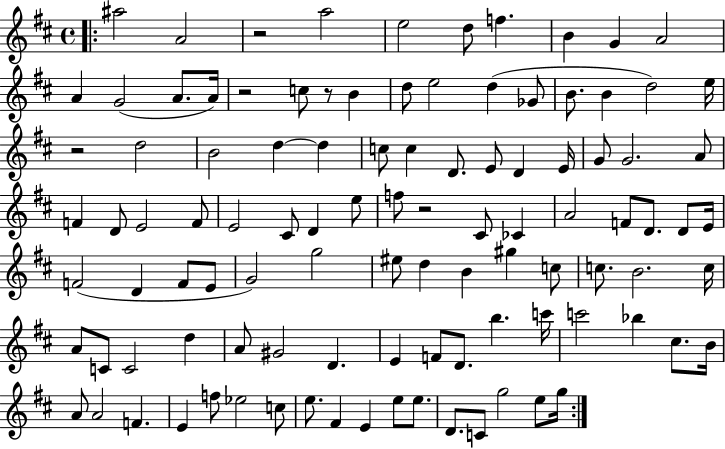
{
  \clef treble
  \time 4/4
  \defaultTimeSignature
  \key d \major
  \repeat volta 2 { \bar ".|:" ais''2 a'2 | r2 a''2 | e''2 d''8 f''4. | b'4 g'4 a'2 | \break a'4 g'2( a'8. a'16) | r2 c''8 r8 b'4 | d''8 e''2 d''4( ges'8 | b'8. b'4 d''2) e''16 | \break r2 d''2 | b'2 d''4~ d''4 | c''8 c''4 d'8. e'8 d'4 e'16 | g'8 g'2. a'8 | \break f'4 d'8 e'2 f'8 | e'2 cis'8 d'4 e''8 | f''8 r2 cis'8 ces'4 | a'2 f'8 d'8. d'8 e'16 | \break f'2( d'4 f'8 e'8 | g'2) g''2 | eis''8 d''4 b'4 gis''4 c''8 | c''8. b'2. c''16 | \break a'8 c'8 c'2 d''4 | a'8 gis'2 d'4. | e'4 f'8 d'8. b''4. c'''16 | c'''2 bes''4 cis''8. b'16 | \break a'8 a'2 f'4. | e'4 f''8 ees''2 c''8 | e''8. fis'4 e'4 e''8 e''8. | d'8. c'8 g''2 e''8 g''16 | \break }
}